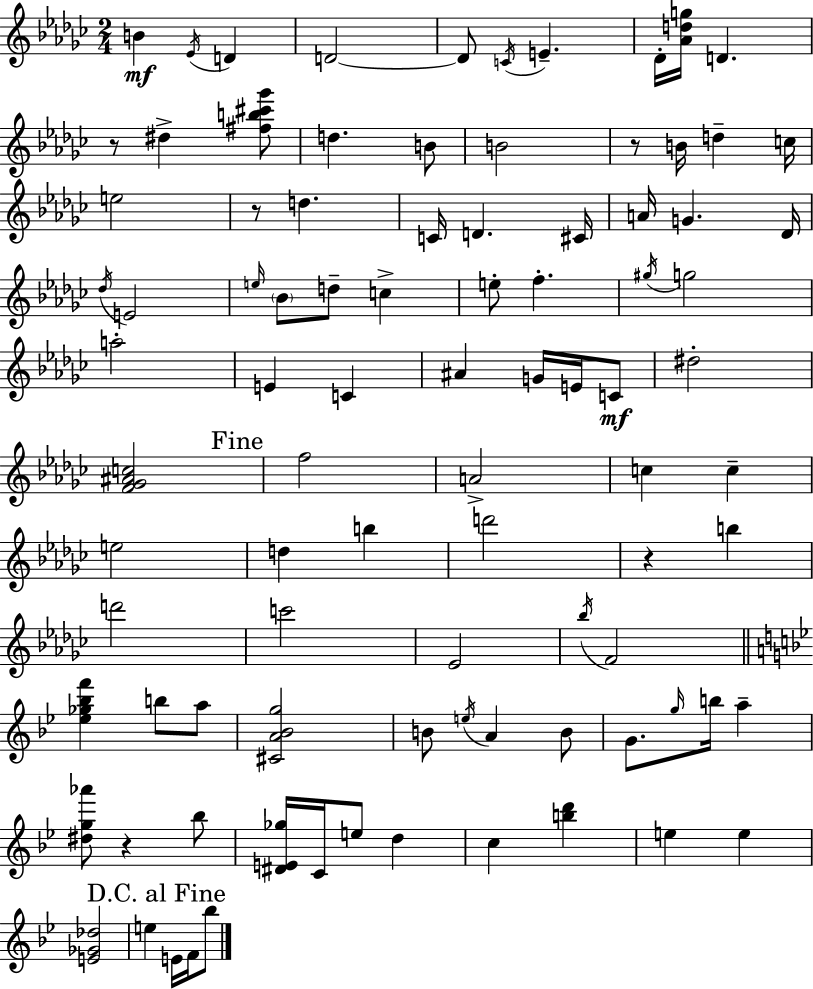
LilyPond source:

{
  \clef treble
  \numericTimeSignature
  \time 2/4
  \key ees \minor
  b'4\mf \acciaccatura { ees'16 } d'4 | d'2~ | d'8 \acciaccatura { c'16 } e'4.-- | des'16-. <aes' d'' g''>16 d'4. | \break r8 dis''4-> <fis'' b'' cis''' ges'''>8 | d''4. b'8 | b'2 | r8 b'16 d''4-- c''16 | \break e''2 | r8 d''4. | c'16 d'4. cis'16 | a'16 g'4. des'16 | \break \acciaccatura { des''16 } e'2 | \grace { e''16 } \parenthesize bes'8 d''8-- c''4-> | e''8-. f''4.-. | \acciaccatura { gis''16 } g''2 | \break a''2-. | e'4 c'4 | ais'4 g'16 e'16 c'8\mf | dis''2-. | \break <f' ges' ais' c''>2 | \once \override Score.RehearsalMark.break-visibility = #begin-of-line-invisible \once \override Score.RehearsalMark.self-alignment-X = #RIGHT \mark "Fine" f''2 | a'2-> | c''4 c''4-- | \break e''2 | d''4 b''4 | d'''2 | r4 b''4 | \break d'''2 | c'''2 | ees'2 | \acciaccatura { bes''16 } f'2 | \break \bar "||" \break \key bes \major <ees'' ges'' bes'' f'''>4 b''8 a''8 | <cis' a' bes' g''>2 | b'8 \acciaccatura { e''16 } a'4 b'8 | g'8. \grace { g''16 } b''16 a''4-- | \break <dis'' g'' aes'''>8 r4 bes''8 | <dis' e' ges''>16 c'16 e''8 d''4 | c''4 <b'' d'''>4 | e''4 e''4 | \break <e' ges' des''>2 | e''4 e'16 f'16 bes''8 | \once \override Score.RehearsalMark.break-visibility = #begin-of-line-invisible \once \override Score.RehearsalMark.self-alignment-X = #RIGHT \mark "D.C. al Fine" \bar "|."
}